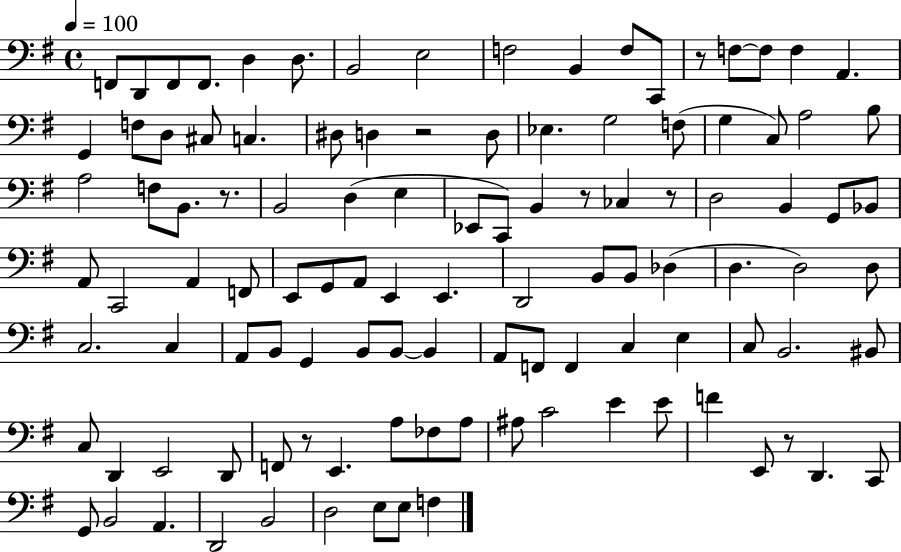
X:1
T:
M:C
L:1/8
Q:1/4=100
K:G clef=bass
=F,, D,, =F,, =F,,3/2 D,2 D,3/2 | B,,4 E,4 | =F,4 B,,2 =F, C,, | z =F,- =F, =F,2 A,,3 |
G,,2 =F, D, ^C, =C,3 | ^D, =D,2 z4 =D, | _E,3 G,4 (=F, | G,2 C,) A,4 B, |
A,4 =F, B,,3/2 z3/2 | B,,4 (D,2 E,2 | _E,, C,,) B,,2 z _C,2 z | D,4 B,,2 G,, _B,, |
A,, C,,4 A,,2 =F,, | E,, G,, A,, E,,2 E,,3 | D,,4 B,, B,, (_D,2 | D,3 D,4) D, |
C,6 C,2 | A,, B,, G,,2 B,, B,,- B,,2 | A,, =F,, =F,,2 C,2 E,2 | C, B,,6 ^B,, |
C, D,,2 E,,4 D,, | =F,, z E,,3 A, _F, A, | ^A, C4 E2 E | =F2 E,, z D,,3 C,, |
G,, B,,4 A,,3 | D,,4 B,,4 | D,4 E, E, =F,2 |]